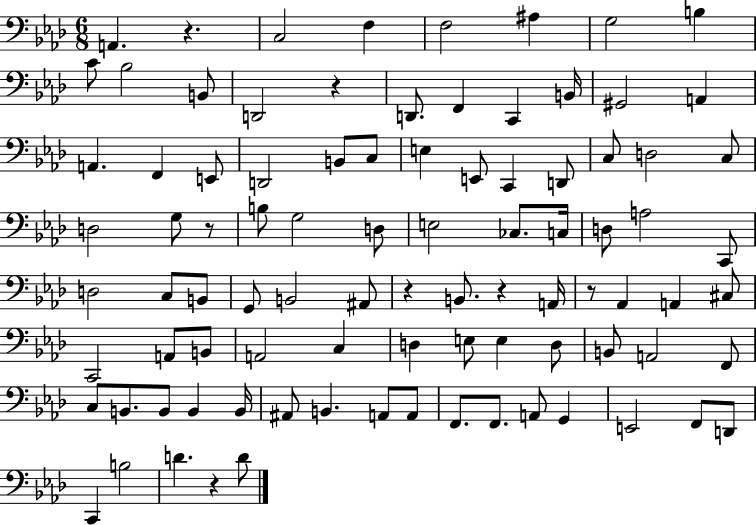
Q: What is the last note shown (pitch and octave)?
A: D4